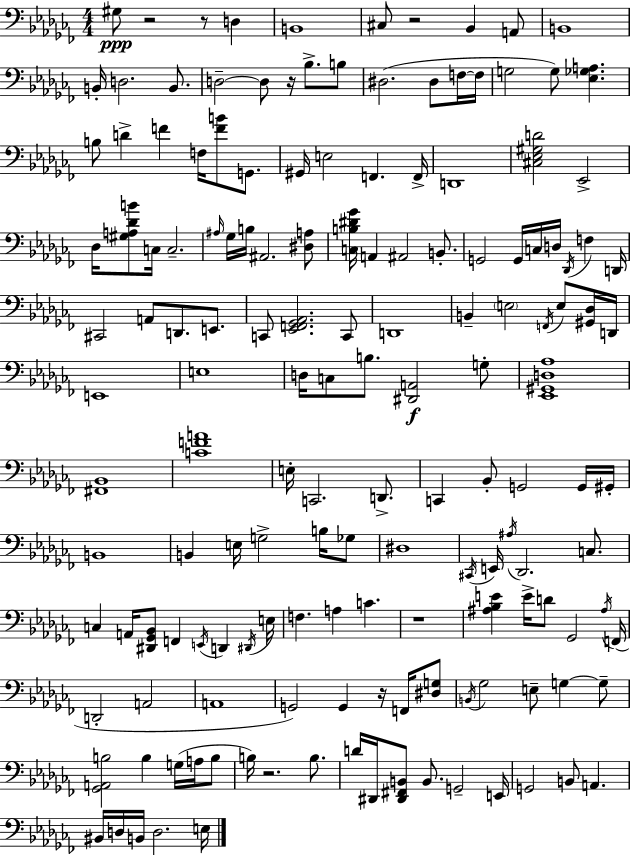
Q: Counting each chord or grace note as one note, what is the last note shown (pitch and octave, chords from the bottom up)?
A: E3